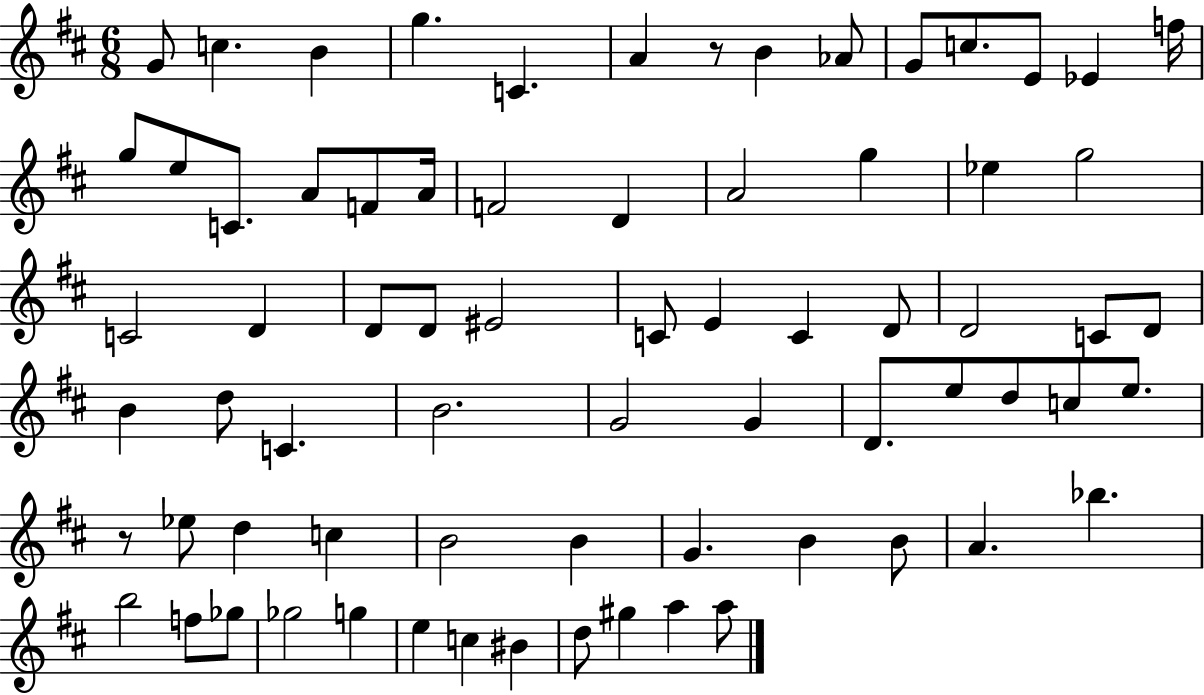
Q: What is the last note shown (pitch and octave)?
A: A5